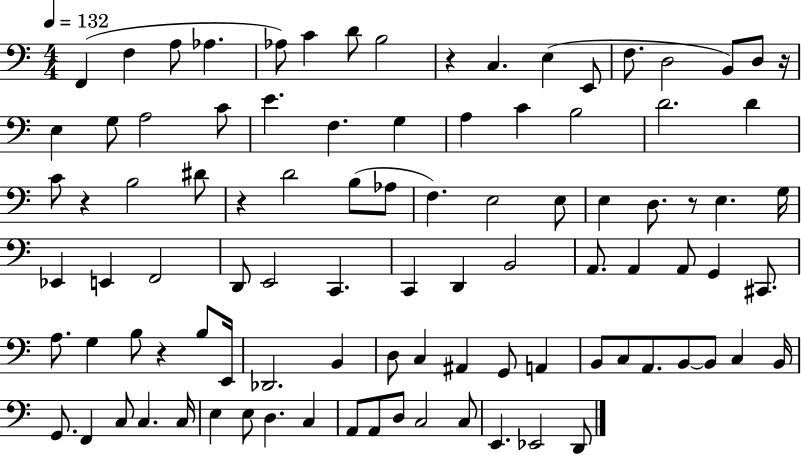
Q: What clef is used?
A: bass